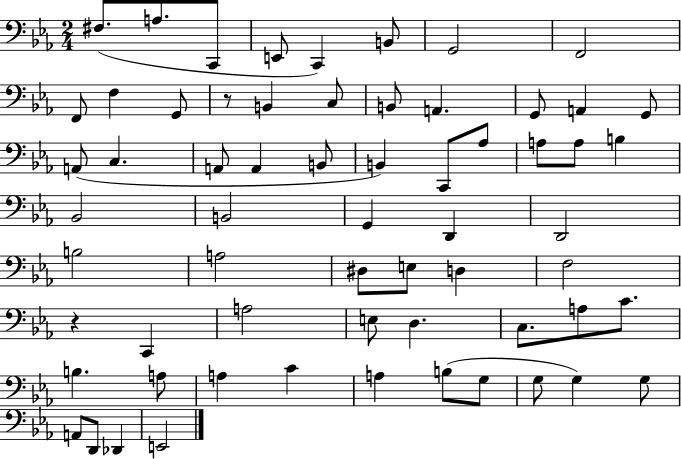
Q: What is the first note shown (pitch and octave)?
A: F#3